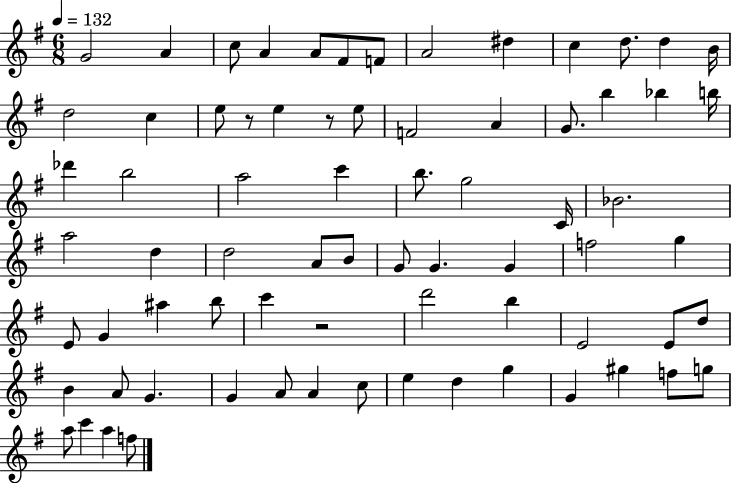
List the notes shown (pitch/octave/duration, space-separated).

G4/h A4/q C5/e A4/q A4/e F#4/e F4/e A4/h D#5/q C5/q D5/e. D5/q B4/s D5/h C5/q E5/e R/e E5/q R/e E5/e F4/h A4/q G4/e. B5/q Bb5/q B5/s Db6/q B5/h A5/h C6/q B5/e. G5/h C4/s Bb4/h. A5/h D5/q D5/h A4/e B4/e G4/e G4/q. G4/q F5/h G5/q E4/e G4/q A#5/q B5/e C6/q R/h D6/h B5/q E4/h E4/e D5/e B4/q A4/e G4/q. G4/q A4/e A4/q C5/e E5/q D5/q G5/q G4/q G#5/q F5/e G5/e A5/e C6/q A5/q F5/e